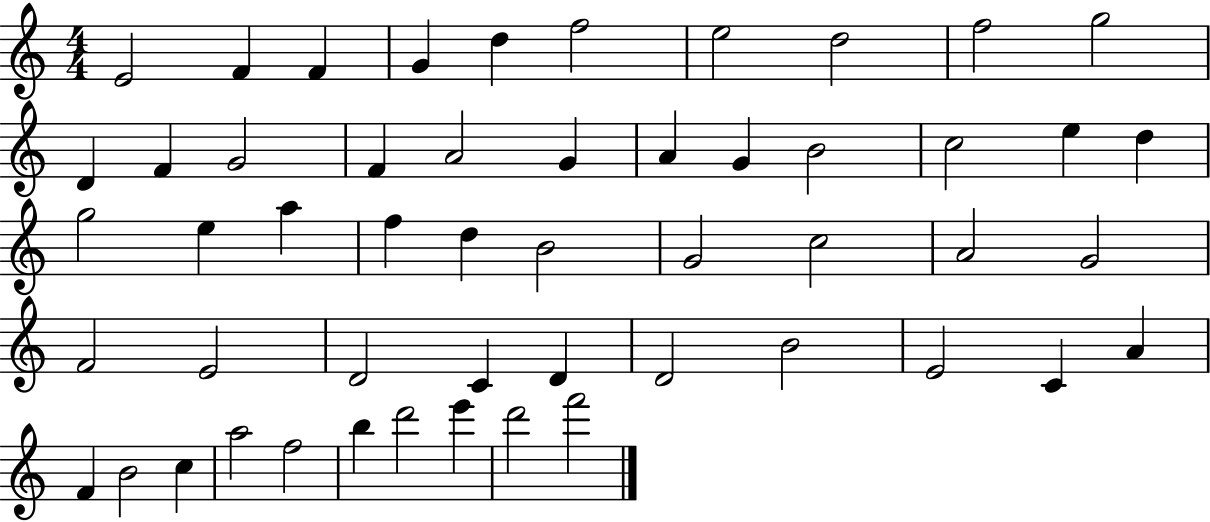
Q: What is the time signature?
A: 4/4